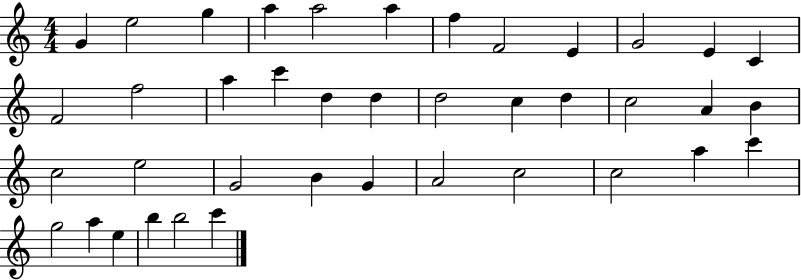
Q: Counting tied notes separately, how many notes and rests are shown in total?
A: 40